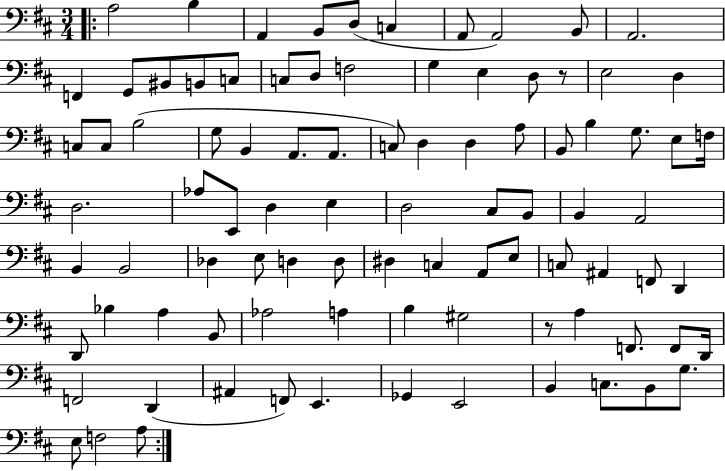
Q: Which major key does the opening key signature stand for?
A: D major